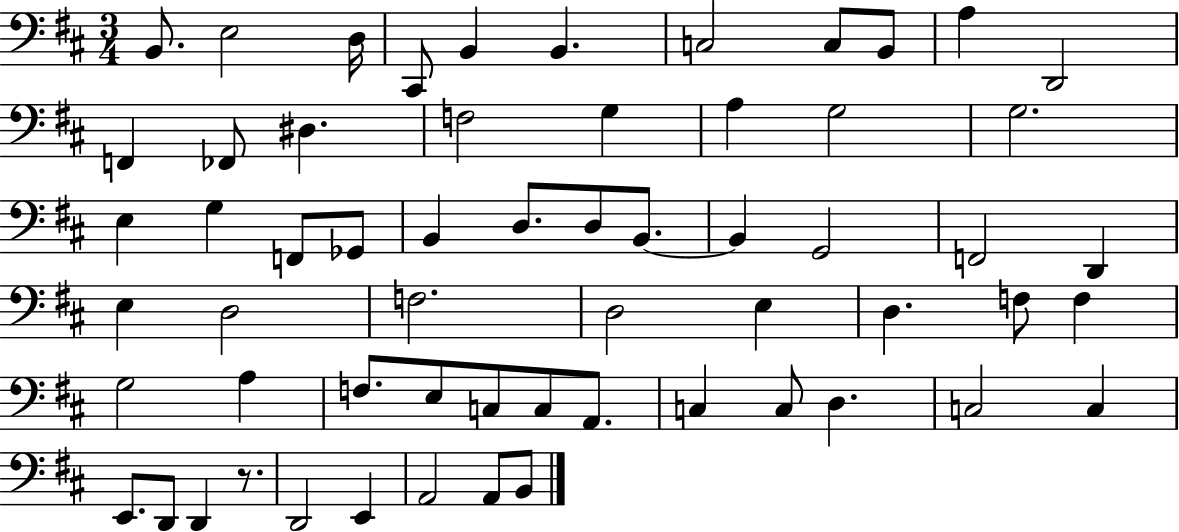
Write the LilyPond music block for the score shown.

{
  \clef bass
  \numericTimeSignature
  \time 3/4
  \key d \major
  b,8. e2 d16 | cis,8 b,4 b,4. | c2 c8 b,8 | a4 d,2 | \break f,4 fes,8 dis4. | f2 g4 | a4 g2 | g2. | \break e4 g4 f,8 ges,8 | b,4 d8. d8 b,8.~ | b,4 g,2 | f,2 d,4 | \break e4 d2 | f2. | d2 e4 | d4. f8 f4 | \break g2 a4 | f8. e8 c8 c8 a,8. | c4 c8 d4. | c2 c4 | \break e,8. d,8 d,4 r8. | d,2 e,4 | a,2 a,8 b,8 | \bar "|."
}